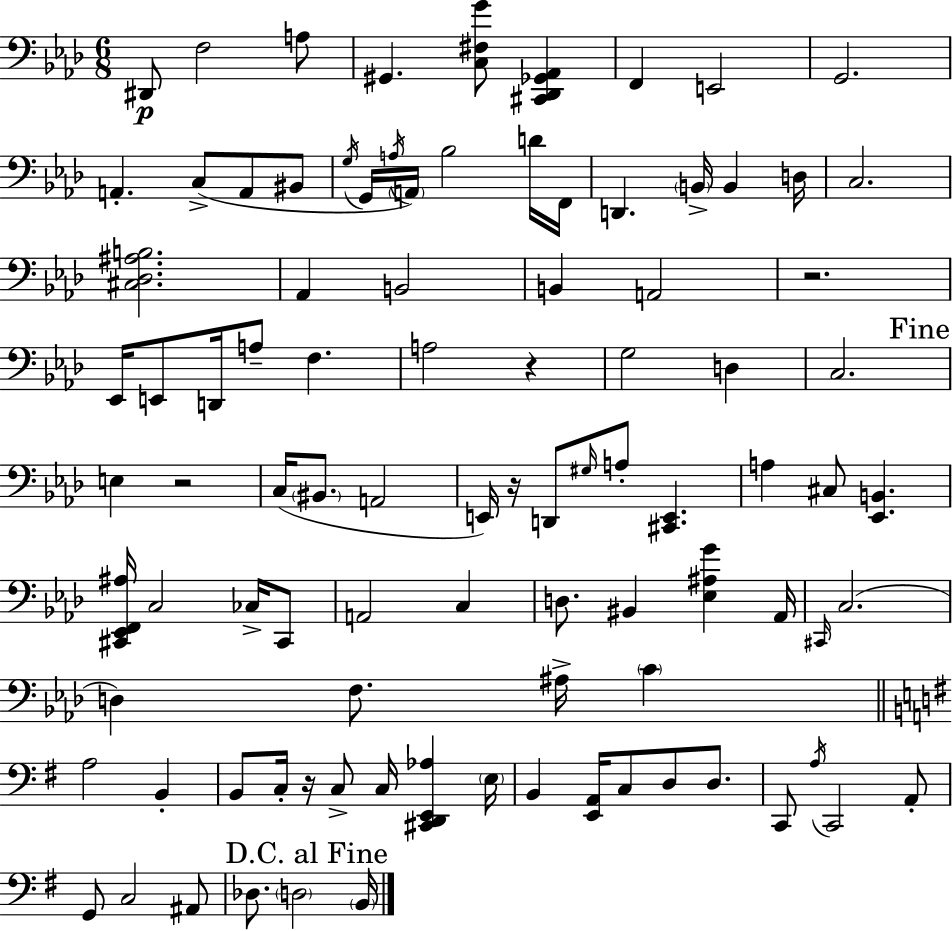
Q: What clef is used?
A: bass